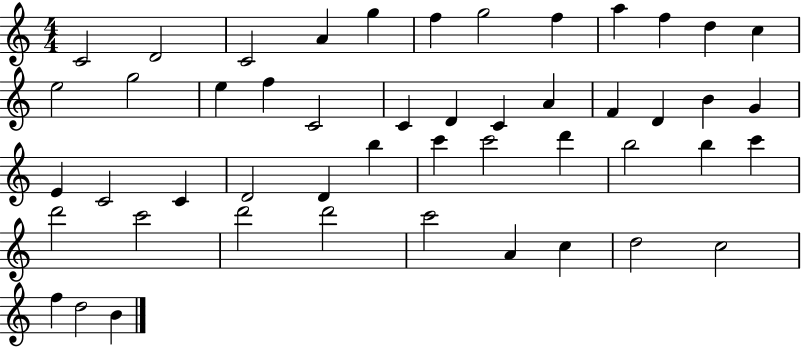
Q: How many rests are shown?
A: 0